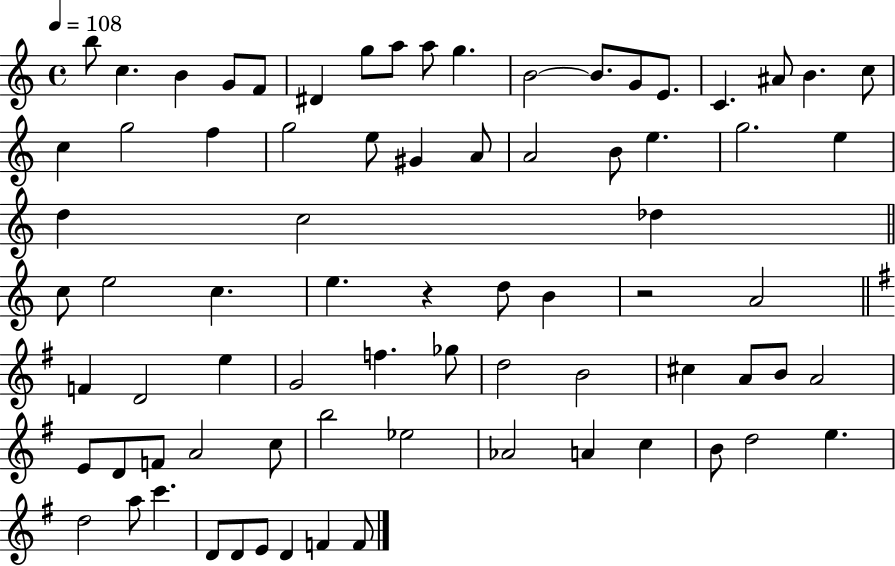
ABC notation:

X:1
T:
M:C
L:1/8
Q:1/4=108
K:C
b c3 B2 G F | ^D2 g a a g3 | B4- B3/2 G E3/2 | C3 ^A B3 c |
c2 g4 f2 | g4 e ^G2 A | A4 B e3 | g6 e2 |
d2 c4 _d2 ||
K:C
c e4 c3 | e3 z2 d B2 | z4 A4 ||
K:G
=F2 D4 e2 | G4 =f3 _g | d4 B4 | ^c2 A B A4 |
E D =F A4 c | b4 _e4 | _A4 =A2 c2 | B d4 e3 |
d4 a c'3 | D D E D2 =F2 =F |]